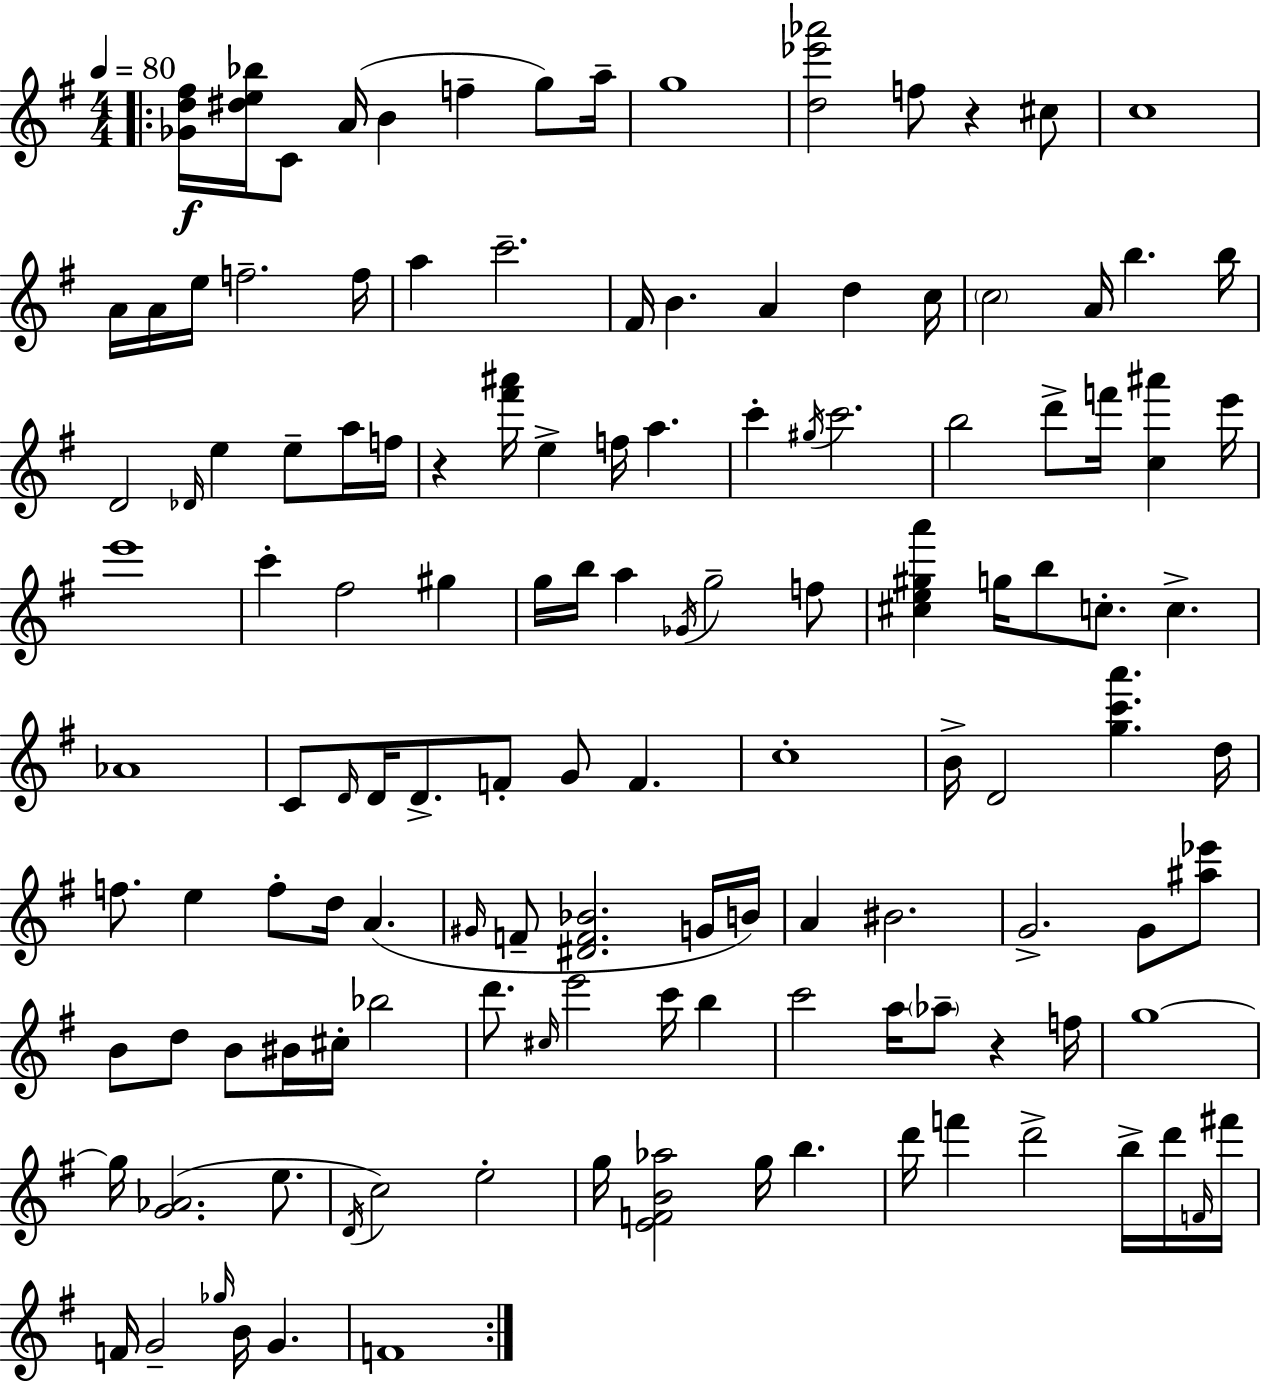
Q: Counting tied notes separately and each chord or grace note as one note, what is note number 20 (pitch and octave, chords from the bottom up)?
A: C6